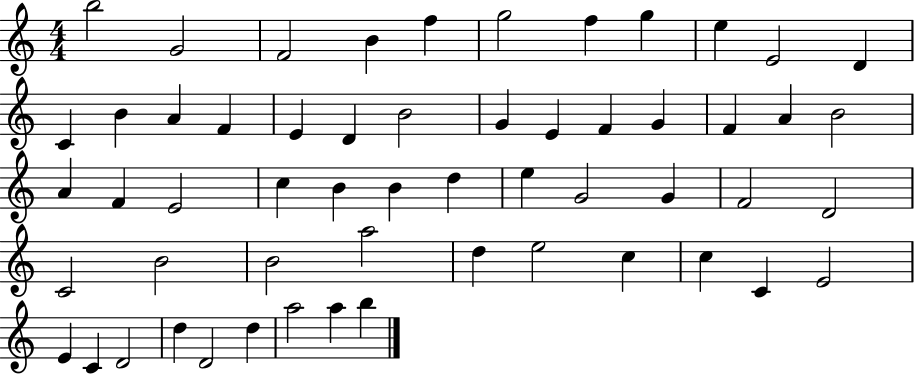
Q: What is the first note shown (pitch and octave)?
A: B5